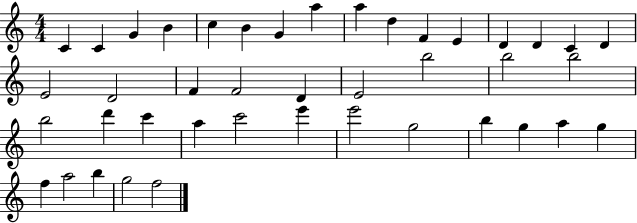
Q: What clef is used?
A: treble